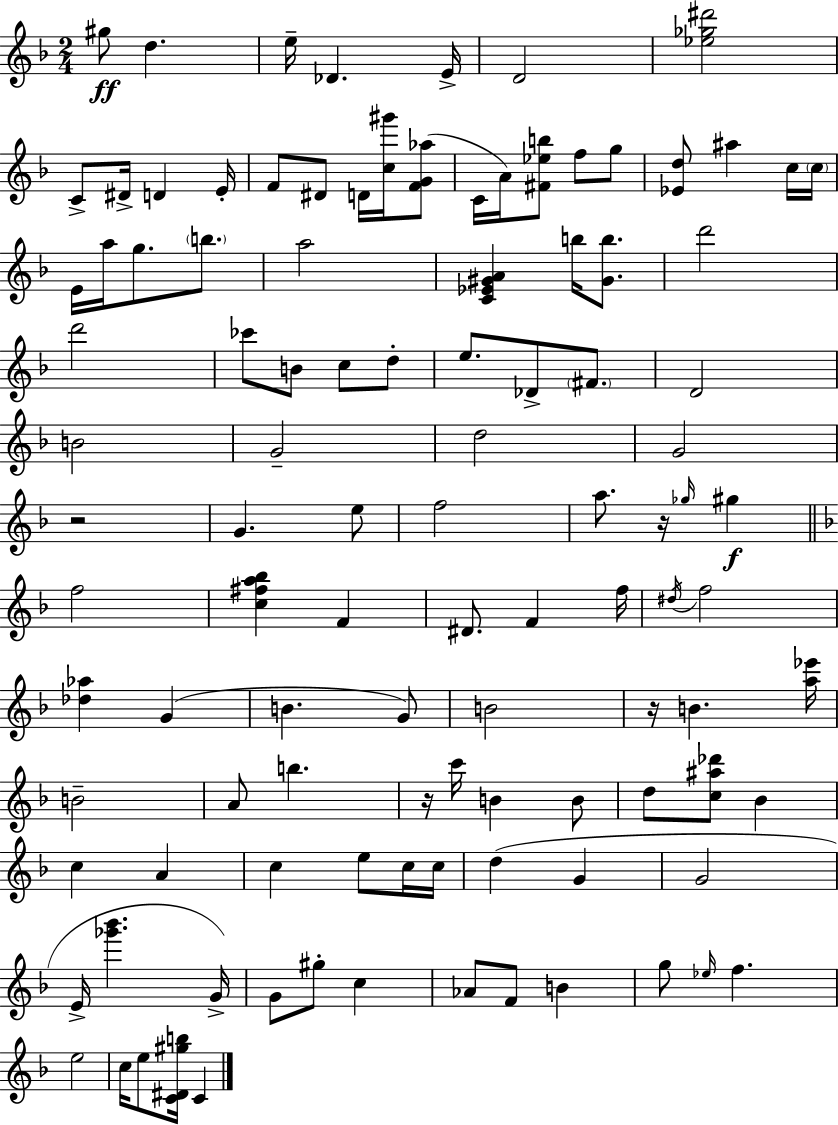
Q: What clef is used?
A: treble